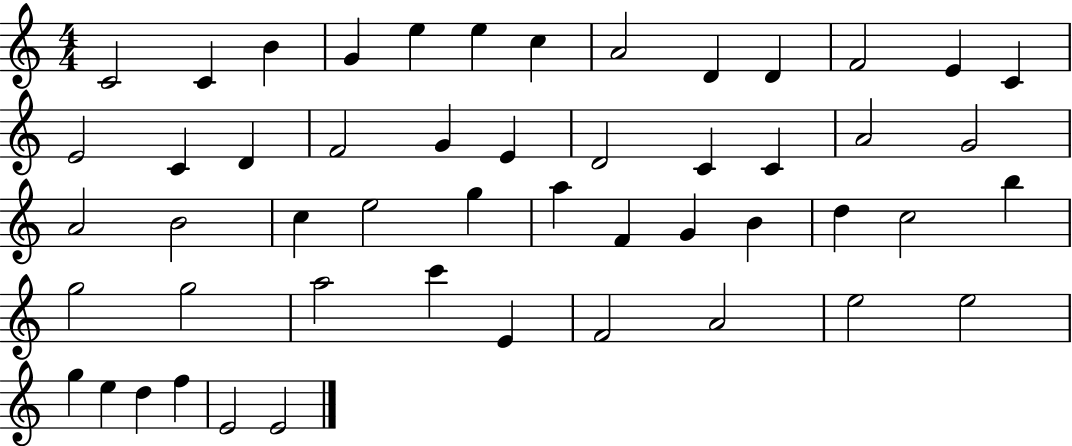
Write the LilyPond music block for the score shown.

{
  \clef treble
  \numericTimeSignature
  \time 4/4
  \key c \major
  c'2 c'4 b'4 | g'4 e''4 e''4 c''4 | a'2 d'4 d'4 | f'2 e'4 c'4 | \break e'2 c'4 d'4 | f'2 g'4 e'4 | d'2 c'4 c'4 | a'2 g'2 | \break a'2 b'2 | c''4 e''2 g''4 | a''4 f'4 g'4 b'4 | d''4 c''2 b''4 | \break g''2 g''2 | a''2 c'''4 e'4 | f'2 a'2 | e''2 e''2 | \break g''4 e''4 d''4 f''4 | e'2 e'2 | \bar "|."
}